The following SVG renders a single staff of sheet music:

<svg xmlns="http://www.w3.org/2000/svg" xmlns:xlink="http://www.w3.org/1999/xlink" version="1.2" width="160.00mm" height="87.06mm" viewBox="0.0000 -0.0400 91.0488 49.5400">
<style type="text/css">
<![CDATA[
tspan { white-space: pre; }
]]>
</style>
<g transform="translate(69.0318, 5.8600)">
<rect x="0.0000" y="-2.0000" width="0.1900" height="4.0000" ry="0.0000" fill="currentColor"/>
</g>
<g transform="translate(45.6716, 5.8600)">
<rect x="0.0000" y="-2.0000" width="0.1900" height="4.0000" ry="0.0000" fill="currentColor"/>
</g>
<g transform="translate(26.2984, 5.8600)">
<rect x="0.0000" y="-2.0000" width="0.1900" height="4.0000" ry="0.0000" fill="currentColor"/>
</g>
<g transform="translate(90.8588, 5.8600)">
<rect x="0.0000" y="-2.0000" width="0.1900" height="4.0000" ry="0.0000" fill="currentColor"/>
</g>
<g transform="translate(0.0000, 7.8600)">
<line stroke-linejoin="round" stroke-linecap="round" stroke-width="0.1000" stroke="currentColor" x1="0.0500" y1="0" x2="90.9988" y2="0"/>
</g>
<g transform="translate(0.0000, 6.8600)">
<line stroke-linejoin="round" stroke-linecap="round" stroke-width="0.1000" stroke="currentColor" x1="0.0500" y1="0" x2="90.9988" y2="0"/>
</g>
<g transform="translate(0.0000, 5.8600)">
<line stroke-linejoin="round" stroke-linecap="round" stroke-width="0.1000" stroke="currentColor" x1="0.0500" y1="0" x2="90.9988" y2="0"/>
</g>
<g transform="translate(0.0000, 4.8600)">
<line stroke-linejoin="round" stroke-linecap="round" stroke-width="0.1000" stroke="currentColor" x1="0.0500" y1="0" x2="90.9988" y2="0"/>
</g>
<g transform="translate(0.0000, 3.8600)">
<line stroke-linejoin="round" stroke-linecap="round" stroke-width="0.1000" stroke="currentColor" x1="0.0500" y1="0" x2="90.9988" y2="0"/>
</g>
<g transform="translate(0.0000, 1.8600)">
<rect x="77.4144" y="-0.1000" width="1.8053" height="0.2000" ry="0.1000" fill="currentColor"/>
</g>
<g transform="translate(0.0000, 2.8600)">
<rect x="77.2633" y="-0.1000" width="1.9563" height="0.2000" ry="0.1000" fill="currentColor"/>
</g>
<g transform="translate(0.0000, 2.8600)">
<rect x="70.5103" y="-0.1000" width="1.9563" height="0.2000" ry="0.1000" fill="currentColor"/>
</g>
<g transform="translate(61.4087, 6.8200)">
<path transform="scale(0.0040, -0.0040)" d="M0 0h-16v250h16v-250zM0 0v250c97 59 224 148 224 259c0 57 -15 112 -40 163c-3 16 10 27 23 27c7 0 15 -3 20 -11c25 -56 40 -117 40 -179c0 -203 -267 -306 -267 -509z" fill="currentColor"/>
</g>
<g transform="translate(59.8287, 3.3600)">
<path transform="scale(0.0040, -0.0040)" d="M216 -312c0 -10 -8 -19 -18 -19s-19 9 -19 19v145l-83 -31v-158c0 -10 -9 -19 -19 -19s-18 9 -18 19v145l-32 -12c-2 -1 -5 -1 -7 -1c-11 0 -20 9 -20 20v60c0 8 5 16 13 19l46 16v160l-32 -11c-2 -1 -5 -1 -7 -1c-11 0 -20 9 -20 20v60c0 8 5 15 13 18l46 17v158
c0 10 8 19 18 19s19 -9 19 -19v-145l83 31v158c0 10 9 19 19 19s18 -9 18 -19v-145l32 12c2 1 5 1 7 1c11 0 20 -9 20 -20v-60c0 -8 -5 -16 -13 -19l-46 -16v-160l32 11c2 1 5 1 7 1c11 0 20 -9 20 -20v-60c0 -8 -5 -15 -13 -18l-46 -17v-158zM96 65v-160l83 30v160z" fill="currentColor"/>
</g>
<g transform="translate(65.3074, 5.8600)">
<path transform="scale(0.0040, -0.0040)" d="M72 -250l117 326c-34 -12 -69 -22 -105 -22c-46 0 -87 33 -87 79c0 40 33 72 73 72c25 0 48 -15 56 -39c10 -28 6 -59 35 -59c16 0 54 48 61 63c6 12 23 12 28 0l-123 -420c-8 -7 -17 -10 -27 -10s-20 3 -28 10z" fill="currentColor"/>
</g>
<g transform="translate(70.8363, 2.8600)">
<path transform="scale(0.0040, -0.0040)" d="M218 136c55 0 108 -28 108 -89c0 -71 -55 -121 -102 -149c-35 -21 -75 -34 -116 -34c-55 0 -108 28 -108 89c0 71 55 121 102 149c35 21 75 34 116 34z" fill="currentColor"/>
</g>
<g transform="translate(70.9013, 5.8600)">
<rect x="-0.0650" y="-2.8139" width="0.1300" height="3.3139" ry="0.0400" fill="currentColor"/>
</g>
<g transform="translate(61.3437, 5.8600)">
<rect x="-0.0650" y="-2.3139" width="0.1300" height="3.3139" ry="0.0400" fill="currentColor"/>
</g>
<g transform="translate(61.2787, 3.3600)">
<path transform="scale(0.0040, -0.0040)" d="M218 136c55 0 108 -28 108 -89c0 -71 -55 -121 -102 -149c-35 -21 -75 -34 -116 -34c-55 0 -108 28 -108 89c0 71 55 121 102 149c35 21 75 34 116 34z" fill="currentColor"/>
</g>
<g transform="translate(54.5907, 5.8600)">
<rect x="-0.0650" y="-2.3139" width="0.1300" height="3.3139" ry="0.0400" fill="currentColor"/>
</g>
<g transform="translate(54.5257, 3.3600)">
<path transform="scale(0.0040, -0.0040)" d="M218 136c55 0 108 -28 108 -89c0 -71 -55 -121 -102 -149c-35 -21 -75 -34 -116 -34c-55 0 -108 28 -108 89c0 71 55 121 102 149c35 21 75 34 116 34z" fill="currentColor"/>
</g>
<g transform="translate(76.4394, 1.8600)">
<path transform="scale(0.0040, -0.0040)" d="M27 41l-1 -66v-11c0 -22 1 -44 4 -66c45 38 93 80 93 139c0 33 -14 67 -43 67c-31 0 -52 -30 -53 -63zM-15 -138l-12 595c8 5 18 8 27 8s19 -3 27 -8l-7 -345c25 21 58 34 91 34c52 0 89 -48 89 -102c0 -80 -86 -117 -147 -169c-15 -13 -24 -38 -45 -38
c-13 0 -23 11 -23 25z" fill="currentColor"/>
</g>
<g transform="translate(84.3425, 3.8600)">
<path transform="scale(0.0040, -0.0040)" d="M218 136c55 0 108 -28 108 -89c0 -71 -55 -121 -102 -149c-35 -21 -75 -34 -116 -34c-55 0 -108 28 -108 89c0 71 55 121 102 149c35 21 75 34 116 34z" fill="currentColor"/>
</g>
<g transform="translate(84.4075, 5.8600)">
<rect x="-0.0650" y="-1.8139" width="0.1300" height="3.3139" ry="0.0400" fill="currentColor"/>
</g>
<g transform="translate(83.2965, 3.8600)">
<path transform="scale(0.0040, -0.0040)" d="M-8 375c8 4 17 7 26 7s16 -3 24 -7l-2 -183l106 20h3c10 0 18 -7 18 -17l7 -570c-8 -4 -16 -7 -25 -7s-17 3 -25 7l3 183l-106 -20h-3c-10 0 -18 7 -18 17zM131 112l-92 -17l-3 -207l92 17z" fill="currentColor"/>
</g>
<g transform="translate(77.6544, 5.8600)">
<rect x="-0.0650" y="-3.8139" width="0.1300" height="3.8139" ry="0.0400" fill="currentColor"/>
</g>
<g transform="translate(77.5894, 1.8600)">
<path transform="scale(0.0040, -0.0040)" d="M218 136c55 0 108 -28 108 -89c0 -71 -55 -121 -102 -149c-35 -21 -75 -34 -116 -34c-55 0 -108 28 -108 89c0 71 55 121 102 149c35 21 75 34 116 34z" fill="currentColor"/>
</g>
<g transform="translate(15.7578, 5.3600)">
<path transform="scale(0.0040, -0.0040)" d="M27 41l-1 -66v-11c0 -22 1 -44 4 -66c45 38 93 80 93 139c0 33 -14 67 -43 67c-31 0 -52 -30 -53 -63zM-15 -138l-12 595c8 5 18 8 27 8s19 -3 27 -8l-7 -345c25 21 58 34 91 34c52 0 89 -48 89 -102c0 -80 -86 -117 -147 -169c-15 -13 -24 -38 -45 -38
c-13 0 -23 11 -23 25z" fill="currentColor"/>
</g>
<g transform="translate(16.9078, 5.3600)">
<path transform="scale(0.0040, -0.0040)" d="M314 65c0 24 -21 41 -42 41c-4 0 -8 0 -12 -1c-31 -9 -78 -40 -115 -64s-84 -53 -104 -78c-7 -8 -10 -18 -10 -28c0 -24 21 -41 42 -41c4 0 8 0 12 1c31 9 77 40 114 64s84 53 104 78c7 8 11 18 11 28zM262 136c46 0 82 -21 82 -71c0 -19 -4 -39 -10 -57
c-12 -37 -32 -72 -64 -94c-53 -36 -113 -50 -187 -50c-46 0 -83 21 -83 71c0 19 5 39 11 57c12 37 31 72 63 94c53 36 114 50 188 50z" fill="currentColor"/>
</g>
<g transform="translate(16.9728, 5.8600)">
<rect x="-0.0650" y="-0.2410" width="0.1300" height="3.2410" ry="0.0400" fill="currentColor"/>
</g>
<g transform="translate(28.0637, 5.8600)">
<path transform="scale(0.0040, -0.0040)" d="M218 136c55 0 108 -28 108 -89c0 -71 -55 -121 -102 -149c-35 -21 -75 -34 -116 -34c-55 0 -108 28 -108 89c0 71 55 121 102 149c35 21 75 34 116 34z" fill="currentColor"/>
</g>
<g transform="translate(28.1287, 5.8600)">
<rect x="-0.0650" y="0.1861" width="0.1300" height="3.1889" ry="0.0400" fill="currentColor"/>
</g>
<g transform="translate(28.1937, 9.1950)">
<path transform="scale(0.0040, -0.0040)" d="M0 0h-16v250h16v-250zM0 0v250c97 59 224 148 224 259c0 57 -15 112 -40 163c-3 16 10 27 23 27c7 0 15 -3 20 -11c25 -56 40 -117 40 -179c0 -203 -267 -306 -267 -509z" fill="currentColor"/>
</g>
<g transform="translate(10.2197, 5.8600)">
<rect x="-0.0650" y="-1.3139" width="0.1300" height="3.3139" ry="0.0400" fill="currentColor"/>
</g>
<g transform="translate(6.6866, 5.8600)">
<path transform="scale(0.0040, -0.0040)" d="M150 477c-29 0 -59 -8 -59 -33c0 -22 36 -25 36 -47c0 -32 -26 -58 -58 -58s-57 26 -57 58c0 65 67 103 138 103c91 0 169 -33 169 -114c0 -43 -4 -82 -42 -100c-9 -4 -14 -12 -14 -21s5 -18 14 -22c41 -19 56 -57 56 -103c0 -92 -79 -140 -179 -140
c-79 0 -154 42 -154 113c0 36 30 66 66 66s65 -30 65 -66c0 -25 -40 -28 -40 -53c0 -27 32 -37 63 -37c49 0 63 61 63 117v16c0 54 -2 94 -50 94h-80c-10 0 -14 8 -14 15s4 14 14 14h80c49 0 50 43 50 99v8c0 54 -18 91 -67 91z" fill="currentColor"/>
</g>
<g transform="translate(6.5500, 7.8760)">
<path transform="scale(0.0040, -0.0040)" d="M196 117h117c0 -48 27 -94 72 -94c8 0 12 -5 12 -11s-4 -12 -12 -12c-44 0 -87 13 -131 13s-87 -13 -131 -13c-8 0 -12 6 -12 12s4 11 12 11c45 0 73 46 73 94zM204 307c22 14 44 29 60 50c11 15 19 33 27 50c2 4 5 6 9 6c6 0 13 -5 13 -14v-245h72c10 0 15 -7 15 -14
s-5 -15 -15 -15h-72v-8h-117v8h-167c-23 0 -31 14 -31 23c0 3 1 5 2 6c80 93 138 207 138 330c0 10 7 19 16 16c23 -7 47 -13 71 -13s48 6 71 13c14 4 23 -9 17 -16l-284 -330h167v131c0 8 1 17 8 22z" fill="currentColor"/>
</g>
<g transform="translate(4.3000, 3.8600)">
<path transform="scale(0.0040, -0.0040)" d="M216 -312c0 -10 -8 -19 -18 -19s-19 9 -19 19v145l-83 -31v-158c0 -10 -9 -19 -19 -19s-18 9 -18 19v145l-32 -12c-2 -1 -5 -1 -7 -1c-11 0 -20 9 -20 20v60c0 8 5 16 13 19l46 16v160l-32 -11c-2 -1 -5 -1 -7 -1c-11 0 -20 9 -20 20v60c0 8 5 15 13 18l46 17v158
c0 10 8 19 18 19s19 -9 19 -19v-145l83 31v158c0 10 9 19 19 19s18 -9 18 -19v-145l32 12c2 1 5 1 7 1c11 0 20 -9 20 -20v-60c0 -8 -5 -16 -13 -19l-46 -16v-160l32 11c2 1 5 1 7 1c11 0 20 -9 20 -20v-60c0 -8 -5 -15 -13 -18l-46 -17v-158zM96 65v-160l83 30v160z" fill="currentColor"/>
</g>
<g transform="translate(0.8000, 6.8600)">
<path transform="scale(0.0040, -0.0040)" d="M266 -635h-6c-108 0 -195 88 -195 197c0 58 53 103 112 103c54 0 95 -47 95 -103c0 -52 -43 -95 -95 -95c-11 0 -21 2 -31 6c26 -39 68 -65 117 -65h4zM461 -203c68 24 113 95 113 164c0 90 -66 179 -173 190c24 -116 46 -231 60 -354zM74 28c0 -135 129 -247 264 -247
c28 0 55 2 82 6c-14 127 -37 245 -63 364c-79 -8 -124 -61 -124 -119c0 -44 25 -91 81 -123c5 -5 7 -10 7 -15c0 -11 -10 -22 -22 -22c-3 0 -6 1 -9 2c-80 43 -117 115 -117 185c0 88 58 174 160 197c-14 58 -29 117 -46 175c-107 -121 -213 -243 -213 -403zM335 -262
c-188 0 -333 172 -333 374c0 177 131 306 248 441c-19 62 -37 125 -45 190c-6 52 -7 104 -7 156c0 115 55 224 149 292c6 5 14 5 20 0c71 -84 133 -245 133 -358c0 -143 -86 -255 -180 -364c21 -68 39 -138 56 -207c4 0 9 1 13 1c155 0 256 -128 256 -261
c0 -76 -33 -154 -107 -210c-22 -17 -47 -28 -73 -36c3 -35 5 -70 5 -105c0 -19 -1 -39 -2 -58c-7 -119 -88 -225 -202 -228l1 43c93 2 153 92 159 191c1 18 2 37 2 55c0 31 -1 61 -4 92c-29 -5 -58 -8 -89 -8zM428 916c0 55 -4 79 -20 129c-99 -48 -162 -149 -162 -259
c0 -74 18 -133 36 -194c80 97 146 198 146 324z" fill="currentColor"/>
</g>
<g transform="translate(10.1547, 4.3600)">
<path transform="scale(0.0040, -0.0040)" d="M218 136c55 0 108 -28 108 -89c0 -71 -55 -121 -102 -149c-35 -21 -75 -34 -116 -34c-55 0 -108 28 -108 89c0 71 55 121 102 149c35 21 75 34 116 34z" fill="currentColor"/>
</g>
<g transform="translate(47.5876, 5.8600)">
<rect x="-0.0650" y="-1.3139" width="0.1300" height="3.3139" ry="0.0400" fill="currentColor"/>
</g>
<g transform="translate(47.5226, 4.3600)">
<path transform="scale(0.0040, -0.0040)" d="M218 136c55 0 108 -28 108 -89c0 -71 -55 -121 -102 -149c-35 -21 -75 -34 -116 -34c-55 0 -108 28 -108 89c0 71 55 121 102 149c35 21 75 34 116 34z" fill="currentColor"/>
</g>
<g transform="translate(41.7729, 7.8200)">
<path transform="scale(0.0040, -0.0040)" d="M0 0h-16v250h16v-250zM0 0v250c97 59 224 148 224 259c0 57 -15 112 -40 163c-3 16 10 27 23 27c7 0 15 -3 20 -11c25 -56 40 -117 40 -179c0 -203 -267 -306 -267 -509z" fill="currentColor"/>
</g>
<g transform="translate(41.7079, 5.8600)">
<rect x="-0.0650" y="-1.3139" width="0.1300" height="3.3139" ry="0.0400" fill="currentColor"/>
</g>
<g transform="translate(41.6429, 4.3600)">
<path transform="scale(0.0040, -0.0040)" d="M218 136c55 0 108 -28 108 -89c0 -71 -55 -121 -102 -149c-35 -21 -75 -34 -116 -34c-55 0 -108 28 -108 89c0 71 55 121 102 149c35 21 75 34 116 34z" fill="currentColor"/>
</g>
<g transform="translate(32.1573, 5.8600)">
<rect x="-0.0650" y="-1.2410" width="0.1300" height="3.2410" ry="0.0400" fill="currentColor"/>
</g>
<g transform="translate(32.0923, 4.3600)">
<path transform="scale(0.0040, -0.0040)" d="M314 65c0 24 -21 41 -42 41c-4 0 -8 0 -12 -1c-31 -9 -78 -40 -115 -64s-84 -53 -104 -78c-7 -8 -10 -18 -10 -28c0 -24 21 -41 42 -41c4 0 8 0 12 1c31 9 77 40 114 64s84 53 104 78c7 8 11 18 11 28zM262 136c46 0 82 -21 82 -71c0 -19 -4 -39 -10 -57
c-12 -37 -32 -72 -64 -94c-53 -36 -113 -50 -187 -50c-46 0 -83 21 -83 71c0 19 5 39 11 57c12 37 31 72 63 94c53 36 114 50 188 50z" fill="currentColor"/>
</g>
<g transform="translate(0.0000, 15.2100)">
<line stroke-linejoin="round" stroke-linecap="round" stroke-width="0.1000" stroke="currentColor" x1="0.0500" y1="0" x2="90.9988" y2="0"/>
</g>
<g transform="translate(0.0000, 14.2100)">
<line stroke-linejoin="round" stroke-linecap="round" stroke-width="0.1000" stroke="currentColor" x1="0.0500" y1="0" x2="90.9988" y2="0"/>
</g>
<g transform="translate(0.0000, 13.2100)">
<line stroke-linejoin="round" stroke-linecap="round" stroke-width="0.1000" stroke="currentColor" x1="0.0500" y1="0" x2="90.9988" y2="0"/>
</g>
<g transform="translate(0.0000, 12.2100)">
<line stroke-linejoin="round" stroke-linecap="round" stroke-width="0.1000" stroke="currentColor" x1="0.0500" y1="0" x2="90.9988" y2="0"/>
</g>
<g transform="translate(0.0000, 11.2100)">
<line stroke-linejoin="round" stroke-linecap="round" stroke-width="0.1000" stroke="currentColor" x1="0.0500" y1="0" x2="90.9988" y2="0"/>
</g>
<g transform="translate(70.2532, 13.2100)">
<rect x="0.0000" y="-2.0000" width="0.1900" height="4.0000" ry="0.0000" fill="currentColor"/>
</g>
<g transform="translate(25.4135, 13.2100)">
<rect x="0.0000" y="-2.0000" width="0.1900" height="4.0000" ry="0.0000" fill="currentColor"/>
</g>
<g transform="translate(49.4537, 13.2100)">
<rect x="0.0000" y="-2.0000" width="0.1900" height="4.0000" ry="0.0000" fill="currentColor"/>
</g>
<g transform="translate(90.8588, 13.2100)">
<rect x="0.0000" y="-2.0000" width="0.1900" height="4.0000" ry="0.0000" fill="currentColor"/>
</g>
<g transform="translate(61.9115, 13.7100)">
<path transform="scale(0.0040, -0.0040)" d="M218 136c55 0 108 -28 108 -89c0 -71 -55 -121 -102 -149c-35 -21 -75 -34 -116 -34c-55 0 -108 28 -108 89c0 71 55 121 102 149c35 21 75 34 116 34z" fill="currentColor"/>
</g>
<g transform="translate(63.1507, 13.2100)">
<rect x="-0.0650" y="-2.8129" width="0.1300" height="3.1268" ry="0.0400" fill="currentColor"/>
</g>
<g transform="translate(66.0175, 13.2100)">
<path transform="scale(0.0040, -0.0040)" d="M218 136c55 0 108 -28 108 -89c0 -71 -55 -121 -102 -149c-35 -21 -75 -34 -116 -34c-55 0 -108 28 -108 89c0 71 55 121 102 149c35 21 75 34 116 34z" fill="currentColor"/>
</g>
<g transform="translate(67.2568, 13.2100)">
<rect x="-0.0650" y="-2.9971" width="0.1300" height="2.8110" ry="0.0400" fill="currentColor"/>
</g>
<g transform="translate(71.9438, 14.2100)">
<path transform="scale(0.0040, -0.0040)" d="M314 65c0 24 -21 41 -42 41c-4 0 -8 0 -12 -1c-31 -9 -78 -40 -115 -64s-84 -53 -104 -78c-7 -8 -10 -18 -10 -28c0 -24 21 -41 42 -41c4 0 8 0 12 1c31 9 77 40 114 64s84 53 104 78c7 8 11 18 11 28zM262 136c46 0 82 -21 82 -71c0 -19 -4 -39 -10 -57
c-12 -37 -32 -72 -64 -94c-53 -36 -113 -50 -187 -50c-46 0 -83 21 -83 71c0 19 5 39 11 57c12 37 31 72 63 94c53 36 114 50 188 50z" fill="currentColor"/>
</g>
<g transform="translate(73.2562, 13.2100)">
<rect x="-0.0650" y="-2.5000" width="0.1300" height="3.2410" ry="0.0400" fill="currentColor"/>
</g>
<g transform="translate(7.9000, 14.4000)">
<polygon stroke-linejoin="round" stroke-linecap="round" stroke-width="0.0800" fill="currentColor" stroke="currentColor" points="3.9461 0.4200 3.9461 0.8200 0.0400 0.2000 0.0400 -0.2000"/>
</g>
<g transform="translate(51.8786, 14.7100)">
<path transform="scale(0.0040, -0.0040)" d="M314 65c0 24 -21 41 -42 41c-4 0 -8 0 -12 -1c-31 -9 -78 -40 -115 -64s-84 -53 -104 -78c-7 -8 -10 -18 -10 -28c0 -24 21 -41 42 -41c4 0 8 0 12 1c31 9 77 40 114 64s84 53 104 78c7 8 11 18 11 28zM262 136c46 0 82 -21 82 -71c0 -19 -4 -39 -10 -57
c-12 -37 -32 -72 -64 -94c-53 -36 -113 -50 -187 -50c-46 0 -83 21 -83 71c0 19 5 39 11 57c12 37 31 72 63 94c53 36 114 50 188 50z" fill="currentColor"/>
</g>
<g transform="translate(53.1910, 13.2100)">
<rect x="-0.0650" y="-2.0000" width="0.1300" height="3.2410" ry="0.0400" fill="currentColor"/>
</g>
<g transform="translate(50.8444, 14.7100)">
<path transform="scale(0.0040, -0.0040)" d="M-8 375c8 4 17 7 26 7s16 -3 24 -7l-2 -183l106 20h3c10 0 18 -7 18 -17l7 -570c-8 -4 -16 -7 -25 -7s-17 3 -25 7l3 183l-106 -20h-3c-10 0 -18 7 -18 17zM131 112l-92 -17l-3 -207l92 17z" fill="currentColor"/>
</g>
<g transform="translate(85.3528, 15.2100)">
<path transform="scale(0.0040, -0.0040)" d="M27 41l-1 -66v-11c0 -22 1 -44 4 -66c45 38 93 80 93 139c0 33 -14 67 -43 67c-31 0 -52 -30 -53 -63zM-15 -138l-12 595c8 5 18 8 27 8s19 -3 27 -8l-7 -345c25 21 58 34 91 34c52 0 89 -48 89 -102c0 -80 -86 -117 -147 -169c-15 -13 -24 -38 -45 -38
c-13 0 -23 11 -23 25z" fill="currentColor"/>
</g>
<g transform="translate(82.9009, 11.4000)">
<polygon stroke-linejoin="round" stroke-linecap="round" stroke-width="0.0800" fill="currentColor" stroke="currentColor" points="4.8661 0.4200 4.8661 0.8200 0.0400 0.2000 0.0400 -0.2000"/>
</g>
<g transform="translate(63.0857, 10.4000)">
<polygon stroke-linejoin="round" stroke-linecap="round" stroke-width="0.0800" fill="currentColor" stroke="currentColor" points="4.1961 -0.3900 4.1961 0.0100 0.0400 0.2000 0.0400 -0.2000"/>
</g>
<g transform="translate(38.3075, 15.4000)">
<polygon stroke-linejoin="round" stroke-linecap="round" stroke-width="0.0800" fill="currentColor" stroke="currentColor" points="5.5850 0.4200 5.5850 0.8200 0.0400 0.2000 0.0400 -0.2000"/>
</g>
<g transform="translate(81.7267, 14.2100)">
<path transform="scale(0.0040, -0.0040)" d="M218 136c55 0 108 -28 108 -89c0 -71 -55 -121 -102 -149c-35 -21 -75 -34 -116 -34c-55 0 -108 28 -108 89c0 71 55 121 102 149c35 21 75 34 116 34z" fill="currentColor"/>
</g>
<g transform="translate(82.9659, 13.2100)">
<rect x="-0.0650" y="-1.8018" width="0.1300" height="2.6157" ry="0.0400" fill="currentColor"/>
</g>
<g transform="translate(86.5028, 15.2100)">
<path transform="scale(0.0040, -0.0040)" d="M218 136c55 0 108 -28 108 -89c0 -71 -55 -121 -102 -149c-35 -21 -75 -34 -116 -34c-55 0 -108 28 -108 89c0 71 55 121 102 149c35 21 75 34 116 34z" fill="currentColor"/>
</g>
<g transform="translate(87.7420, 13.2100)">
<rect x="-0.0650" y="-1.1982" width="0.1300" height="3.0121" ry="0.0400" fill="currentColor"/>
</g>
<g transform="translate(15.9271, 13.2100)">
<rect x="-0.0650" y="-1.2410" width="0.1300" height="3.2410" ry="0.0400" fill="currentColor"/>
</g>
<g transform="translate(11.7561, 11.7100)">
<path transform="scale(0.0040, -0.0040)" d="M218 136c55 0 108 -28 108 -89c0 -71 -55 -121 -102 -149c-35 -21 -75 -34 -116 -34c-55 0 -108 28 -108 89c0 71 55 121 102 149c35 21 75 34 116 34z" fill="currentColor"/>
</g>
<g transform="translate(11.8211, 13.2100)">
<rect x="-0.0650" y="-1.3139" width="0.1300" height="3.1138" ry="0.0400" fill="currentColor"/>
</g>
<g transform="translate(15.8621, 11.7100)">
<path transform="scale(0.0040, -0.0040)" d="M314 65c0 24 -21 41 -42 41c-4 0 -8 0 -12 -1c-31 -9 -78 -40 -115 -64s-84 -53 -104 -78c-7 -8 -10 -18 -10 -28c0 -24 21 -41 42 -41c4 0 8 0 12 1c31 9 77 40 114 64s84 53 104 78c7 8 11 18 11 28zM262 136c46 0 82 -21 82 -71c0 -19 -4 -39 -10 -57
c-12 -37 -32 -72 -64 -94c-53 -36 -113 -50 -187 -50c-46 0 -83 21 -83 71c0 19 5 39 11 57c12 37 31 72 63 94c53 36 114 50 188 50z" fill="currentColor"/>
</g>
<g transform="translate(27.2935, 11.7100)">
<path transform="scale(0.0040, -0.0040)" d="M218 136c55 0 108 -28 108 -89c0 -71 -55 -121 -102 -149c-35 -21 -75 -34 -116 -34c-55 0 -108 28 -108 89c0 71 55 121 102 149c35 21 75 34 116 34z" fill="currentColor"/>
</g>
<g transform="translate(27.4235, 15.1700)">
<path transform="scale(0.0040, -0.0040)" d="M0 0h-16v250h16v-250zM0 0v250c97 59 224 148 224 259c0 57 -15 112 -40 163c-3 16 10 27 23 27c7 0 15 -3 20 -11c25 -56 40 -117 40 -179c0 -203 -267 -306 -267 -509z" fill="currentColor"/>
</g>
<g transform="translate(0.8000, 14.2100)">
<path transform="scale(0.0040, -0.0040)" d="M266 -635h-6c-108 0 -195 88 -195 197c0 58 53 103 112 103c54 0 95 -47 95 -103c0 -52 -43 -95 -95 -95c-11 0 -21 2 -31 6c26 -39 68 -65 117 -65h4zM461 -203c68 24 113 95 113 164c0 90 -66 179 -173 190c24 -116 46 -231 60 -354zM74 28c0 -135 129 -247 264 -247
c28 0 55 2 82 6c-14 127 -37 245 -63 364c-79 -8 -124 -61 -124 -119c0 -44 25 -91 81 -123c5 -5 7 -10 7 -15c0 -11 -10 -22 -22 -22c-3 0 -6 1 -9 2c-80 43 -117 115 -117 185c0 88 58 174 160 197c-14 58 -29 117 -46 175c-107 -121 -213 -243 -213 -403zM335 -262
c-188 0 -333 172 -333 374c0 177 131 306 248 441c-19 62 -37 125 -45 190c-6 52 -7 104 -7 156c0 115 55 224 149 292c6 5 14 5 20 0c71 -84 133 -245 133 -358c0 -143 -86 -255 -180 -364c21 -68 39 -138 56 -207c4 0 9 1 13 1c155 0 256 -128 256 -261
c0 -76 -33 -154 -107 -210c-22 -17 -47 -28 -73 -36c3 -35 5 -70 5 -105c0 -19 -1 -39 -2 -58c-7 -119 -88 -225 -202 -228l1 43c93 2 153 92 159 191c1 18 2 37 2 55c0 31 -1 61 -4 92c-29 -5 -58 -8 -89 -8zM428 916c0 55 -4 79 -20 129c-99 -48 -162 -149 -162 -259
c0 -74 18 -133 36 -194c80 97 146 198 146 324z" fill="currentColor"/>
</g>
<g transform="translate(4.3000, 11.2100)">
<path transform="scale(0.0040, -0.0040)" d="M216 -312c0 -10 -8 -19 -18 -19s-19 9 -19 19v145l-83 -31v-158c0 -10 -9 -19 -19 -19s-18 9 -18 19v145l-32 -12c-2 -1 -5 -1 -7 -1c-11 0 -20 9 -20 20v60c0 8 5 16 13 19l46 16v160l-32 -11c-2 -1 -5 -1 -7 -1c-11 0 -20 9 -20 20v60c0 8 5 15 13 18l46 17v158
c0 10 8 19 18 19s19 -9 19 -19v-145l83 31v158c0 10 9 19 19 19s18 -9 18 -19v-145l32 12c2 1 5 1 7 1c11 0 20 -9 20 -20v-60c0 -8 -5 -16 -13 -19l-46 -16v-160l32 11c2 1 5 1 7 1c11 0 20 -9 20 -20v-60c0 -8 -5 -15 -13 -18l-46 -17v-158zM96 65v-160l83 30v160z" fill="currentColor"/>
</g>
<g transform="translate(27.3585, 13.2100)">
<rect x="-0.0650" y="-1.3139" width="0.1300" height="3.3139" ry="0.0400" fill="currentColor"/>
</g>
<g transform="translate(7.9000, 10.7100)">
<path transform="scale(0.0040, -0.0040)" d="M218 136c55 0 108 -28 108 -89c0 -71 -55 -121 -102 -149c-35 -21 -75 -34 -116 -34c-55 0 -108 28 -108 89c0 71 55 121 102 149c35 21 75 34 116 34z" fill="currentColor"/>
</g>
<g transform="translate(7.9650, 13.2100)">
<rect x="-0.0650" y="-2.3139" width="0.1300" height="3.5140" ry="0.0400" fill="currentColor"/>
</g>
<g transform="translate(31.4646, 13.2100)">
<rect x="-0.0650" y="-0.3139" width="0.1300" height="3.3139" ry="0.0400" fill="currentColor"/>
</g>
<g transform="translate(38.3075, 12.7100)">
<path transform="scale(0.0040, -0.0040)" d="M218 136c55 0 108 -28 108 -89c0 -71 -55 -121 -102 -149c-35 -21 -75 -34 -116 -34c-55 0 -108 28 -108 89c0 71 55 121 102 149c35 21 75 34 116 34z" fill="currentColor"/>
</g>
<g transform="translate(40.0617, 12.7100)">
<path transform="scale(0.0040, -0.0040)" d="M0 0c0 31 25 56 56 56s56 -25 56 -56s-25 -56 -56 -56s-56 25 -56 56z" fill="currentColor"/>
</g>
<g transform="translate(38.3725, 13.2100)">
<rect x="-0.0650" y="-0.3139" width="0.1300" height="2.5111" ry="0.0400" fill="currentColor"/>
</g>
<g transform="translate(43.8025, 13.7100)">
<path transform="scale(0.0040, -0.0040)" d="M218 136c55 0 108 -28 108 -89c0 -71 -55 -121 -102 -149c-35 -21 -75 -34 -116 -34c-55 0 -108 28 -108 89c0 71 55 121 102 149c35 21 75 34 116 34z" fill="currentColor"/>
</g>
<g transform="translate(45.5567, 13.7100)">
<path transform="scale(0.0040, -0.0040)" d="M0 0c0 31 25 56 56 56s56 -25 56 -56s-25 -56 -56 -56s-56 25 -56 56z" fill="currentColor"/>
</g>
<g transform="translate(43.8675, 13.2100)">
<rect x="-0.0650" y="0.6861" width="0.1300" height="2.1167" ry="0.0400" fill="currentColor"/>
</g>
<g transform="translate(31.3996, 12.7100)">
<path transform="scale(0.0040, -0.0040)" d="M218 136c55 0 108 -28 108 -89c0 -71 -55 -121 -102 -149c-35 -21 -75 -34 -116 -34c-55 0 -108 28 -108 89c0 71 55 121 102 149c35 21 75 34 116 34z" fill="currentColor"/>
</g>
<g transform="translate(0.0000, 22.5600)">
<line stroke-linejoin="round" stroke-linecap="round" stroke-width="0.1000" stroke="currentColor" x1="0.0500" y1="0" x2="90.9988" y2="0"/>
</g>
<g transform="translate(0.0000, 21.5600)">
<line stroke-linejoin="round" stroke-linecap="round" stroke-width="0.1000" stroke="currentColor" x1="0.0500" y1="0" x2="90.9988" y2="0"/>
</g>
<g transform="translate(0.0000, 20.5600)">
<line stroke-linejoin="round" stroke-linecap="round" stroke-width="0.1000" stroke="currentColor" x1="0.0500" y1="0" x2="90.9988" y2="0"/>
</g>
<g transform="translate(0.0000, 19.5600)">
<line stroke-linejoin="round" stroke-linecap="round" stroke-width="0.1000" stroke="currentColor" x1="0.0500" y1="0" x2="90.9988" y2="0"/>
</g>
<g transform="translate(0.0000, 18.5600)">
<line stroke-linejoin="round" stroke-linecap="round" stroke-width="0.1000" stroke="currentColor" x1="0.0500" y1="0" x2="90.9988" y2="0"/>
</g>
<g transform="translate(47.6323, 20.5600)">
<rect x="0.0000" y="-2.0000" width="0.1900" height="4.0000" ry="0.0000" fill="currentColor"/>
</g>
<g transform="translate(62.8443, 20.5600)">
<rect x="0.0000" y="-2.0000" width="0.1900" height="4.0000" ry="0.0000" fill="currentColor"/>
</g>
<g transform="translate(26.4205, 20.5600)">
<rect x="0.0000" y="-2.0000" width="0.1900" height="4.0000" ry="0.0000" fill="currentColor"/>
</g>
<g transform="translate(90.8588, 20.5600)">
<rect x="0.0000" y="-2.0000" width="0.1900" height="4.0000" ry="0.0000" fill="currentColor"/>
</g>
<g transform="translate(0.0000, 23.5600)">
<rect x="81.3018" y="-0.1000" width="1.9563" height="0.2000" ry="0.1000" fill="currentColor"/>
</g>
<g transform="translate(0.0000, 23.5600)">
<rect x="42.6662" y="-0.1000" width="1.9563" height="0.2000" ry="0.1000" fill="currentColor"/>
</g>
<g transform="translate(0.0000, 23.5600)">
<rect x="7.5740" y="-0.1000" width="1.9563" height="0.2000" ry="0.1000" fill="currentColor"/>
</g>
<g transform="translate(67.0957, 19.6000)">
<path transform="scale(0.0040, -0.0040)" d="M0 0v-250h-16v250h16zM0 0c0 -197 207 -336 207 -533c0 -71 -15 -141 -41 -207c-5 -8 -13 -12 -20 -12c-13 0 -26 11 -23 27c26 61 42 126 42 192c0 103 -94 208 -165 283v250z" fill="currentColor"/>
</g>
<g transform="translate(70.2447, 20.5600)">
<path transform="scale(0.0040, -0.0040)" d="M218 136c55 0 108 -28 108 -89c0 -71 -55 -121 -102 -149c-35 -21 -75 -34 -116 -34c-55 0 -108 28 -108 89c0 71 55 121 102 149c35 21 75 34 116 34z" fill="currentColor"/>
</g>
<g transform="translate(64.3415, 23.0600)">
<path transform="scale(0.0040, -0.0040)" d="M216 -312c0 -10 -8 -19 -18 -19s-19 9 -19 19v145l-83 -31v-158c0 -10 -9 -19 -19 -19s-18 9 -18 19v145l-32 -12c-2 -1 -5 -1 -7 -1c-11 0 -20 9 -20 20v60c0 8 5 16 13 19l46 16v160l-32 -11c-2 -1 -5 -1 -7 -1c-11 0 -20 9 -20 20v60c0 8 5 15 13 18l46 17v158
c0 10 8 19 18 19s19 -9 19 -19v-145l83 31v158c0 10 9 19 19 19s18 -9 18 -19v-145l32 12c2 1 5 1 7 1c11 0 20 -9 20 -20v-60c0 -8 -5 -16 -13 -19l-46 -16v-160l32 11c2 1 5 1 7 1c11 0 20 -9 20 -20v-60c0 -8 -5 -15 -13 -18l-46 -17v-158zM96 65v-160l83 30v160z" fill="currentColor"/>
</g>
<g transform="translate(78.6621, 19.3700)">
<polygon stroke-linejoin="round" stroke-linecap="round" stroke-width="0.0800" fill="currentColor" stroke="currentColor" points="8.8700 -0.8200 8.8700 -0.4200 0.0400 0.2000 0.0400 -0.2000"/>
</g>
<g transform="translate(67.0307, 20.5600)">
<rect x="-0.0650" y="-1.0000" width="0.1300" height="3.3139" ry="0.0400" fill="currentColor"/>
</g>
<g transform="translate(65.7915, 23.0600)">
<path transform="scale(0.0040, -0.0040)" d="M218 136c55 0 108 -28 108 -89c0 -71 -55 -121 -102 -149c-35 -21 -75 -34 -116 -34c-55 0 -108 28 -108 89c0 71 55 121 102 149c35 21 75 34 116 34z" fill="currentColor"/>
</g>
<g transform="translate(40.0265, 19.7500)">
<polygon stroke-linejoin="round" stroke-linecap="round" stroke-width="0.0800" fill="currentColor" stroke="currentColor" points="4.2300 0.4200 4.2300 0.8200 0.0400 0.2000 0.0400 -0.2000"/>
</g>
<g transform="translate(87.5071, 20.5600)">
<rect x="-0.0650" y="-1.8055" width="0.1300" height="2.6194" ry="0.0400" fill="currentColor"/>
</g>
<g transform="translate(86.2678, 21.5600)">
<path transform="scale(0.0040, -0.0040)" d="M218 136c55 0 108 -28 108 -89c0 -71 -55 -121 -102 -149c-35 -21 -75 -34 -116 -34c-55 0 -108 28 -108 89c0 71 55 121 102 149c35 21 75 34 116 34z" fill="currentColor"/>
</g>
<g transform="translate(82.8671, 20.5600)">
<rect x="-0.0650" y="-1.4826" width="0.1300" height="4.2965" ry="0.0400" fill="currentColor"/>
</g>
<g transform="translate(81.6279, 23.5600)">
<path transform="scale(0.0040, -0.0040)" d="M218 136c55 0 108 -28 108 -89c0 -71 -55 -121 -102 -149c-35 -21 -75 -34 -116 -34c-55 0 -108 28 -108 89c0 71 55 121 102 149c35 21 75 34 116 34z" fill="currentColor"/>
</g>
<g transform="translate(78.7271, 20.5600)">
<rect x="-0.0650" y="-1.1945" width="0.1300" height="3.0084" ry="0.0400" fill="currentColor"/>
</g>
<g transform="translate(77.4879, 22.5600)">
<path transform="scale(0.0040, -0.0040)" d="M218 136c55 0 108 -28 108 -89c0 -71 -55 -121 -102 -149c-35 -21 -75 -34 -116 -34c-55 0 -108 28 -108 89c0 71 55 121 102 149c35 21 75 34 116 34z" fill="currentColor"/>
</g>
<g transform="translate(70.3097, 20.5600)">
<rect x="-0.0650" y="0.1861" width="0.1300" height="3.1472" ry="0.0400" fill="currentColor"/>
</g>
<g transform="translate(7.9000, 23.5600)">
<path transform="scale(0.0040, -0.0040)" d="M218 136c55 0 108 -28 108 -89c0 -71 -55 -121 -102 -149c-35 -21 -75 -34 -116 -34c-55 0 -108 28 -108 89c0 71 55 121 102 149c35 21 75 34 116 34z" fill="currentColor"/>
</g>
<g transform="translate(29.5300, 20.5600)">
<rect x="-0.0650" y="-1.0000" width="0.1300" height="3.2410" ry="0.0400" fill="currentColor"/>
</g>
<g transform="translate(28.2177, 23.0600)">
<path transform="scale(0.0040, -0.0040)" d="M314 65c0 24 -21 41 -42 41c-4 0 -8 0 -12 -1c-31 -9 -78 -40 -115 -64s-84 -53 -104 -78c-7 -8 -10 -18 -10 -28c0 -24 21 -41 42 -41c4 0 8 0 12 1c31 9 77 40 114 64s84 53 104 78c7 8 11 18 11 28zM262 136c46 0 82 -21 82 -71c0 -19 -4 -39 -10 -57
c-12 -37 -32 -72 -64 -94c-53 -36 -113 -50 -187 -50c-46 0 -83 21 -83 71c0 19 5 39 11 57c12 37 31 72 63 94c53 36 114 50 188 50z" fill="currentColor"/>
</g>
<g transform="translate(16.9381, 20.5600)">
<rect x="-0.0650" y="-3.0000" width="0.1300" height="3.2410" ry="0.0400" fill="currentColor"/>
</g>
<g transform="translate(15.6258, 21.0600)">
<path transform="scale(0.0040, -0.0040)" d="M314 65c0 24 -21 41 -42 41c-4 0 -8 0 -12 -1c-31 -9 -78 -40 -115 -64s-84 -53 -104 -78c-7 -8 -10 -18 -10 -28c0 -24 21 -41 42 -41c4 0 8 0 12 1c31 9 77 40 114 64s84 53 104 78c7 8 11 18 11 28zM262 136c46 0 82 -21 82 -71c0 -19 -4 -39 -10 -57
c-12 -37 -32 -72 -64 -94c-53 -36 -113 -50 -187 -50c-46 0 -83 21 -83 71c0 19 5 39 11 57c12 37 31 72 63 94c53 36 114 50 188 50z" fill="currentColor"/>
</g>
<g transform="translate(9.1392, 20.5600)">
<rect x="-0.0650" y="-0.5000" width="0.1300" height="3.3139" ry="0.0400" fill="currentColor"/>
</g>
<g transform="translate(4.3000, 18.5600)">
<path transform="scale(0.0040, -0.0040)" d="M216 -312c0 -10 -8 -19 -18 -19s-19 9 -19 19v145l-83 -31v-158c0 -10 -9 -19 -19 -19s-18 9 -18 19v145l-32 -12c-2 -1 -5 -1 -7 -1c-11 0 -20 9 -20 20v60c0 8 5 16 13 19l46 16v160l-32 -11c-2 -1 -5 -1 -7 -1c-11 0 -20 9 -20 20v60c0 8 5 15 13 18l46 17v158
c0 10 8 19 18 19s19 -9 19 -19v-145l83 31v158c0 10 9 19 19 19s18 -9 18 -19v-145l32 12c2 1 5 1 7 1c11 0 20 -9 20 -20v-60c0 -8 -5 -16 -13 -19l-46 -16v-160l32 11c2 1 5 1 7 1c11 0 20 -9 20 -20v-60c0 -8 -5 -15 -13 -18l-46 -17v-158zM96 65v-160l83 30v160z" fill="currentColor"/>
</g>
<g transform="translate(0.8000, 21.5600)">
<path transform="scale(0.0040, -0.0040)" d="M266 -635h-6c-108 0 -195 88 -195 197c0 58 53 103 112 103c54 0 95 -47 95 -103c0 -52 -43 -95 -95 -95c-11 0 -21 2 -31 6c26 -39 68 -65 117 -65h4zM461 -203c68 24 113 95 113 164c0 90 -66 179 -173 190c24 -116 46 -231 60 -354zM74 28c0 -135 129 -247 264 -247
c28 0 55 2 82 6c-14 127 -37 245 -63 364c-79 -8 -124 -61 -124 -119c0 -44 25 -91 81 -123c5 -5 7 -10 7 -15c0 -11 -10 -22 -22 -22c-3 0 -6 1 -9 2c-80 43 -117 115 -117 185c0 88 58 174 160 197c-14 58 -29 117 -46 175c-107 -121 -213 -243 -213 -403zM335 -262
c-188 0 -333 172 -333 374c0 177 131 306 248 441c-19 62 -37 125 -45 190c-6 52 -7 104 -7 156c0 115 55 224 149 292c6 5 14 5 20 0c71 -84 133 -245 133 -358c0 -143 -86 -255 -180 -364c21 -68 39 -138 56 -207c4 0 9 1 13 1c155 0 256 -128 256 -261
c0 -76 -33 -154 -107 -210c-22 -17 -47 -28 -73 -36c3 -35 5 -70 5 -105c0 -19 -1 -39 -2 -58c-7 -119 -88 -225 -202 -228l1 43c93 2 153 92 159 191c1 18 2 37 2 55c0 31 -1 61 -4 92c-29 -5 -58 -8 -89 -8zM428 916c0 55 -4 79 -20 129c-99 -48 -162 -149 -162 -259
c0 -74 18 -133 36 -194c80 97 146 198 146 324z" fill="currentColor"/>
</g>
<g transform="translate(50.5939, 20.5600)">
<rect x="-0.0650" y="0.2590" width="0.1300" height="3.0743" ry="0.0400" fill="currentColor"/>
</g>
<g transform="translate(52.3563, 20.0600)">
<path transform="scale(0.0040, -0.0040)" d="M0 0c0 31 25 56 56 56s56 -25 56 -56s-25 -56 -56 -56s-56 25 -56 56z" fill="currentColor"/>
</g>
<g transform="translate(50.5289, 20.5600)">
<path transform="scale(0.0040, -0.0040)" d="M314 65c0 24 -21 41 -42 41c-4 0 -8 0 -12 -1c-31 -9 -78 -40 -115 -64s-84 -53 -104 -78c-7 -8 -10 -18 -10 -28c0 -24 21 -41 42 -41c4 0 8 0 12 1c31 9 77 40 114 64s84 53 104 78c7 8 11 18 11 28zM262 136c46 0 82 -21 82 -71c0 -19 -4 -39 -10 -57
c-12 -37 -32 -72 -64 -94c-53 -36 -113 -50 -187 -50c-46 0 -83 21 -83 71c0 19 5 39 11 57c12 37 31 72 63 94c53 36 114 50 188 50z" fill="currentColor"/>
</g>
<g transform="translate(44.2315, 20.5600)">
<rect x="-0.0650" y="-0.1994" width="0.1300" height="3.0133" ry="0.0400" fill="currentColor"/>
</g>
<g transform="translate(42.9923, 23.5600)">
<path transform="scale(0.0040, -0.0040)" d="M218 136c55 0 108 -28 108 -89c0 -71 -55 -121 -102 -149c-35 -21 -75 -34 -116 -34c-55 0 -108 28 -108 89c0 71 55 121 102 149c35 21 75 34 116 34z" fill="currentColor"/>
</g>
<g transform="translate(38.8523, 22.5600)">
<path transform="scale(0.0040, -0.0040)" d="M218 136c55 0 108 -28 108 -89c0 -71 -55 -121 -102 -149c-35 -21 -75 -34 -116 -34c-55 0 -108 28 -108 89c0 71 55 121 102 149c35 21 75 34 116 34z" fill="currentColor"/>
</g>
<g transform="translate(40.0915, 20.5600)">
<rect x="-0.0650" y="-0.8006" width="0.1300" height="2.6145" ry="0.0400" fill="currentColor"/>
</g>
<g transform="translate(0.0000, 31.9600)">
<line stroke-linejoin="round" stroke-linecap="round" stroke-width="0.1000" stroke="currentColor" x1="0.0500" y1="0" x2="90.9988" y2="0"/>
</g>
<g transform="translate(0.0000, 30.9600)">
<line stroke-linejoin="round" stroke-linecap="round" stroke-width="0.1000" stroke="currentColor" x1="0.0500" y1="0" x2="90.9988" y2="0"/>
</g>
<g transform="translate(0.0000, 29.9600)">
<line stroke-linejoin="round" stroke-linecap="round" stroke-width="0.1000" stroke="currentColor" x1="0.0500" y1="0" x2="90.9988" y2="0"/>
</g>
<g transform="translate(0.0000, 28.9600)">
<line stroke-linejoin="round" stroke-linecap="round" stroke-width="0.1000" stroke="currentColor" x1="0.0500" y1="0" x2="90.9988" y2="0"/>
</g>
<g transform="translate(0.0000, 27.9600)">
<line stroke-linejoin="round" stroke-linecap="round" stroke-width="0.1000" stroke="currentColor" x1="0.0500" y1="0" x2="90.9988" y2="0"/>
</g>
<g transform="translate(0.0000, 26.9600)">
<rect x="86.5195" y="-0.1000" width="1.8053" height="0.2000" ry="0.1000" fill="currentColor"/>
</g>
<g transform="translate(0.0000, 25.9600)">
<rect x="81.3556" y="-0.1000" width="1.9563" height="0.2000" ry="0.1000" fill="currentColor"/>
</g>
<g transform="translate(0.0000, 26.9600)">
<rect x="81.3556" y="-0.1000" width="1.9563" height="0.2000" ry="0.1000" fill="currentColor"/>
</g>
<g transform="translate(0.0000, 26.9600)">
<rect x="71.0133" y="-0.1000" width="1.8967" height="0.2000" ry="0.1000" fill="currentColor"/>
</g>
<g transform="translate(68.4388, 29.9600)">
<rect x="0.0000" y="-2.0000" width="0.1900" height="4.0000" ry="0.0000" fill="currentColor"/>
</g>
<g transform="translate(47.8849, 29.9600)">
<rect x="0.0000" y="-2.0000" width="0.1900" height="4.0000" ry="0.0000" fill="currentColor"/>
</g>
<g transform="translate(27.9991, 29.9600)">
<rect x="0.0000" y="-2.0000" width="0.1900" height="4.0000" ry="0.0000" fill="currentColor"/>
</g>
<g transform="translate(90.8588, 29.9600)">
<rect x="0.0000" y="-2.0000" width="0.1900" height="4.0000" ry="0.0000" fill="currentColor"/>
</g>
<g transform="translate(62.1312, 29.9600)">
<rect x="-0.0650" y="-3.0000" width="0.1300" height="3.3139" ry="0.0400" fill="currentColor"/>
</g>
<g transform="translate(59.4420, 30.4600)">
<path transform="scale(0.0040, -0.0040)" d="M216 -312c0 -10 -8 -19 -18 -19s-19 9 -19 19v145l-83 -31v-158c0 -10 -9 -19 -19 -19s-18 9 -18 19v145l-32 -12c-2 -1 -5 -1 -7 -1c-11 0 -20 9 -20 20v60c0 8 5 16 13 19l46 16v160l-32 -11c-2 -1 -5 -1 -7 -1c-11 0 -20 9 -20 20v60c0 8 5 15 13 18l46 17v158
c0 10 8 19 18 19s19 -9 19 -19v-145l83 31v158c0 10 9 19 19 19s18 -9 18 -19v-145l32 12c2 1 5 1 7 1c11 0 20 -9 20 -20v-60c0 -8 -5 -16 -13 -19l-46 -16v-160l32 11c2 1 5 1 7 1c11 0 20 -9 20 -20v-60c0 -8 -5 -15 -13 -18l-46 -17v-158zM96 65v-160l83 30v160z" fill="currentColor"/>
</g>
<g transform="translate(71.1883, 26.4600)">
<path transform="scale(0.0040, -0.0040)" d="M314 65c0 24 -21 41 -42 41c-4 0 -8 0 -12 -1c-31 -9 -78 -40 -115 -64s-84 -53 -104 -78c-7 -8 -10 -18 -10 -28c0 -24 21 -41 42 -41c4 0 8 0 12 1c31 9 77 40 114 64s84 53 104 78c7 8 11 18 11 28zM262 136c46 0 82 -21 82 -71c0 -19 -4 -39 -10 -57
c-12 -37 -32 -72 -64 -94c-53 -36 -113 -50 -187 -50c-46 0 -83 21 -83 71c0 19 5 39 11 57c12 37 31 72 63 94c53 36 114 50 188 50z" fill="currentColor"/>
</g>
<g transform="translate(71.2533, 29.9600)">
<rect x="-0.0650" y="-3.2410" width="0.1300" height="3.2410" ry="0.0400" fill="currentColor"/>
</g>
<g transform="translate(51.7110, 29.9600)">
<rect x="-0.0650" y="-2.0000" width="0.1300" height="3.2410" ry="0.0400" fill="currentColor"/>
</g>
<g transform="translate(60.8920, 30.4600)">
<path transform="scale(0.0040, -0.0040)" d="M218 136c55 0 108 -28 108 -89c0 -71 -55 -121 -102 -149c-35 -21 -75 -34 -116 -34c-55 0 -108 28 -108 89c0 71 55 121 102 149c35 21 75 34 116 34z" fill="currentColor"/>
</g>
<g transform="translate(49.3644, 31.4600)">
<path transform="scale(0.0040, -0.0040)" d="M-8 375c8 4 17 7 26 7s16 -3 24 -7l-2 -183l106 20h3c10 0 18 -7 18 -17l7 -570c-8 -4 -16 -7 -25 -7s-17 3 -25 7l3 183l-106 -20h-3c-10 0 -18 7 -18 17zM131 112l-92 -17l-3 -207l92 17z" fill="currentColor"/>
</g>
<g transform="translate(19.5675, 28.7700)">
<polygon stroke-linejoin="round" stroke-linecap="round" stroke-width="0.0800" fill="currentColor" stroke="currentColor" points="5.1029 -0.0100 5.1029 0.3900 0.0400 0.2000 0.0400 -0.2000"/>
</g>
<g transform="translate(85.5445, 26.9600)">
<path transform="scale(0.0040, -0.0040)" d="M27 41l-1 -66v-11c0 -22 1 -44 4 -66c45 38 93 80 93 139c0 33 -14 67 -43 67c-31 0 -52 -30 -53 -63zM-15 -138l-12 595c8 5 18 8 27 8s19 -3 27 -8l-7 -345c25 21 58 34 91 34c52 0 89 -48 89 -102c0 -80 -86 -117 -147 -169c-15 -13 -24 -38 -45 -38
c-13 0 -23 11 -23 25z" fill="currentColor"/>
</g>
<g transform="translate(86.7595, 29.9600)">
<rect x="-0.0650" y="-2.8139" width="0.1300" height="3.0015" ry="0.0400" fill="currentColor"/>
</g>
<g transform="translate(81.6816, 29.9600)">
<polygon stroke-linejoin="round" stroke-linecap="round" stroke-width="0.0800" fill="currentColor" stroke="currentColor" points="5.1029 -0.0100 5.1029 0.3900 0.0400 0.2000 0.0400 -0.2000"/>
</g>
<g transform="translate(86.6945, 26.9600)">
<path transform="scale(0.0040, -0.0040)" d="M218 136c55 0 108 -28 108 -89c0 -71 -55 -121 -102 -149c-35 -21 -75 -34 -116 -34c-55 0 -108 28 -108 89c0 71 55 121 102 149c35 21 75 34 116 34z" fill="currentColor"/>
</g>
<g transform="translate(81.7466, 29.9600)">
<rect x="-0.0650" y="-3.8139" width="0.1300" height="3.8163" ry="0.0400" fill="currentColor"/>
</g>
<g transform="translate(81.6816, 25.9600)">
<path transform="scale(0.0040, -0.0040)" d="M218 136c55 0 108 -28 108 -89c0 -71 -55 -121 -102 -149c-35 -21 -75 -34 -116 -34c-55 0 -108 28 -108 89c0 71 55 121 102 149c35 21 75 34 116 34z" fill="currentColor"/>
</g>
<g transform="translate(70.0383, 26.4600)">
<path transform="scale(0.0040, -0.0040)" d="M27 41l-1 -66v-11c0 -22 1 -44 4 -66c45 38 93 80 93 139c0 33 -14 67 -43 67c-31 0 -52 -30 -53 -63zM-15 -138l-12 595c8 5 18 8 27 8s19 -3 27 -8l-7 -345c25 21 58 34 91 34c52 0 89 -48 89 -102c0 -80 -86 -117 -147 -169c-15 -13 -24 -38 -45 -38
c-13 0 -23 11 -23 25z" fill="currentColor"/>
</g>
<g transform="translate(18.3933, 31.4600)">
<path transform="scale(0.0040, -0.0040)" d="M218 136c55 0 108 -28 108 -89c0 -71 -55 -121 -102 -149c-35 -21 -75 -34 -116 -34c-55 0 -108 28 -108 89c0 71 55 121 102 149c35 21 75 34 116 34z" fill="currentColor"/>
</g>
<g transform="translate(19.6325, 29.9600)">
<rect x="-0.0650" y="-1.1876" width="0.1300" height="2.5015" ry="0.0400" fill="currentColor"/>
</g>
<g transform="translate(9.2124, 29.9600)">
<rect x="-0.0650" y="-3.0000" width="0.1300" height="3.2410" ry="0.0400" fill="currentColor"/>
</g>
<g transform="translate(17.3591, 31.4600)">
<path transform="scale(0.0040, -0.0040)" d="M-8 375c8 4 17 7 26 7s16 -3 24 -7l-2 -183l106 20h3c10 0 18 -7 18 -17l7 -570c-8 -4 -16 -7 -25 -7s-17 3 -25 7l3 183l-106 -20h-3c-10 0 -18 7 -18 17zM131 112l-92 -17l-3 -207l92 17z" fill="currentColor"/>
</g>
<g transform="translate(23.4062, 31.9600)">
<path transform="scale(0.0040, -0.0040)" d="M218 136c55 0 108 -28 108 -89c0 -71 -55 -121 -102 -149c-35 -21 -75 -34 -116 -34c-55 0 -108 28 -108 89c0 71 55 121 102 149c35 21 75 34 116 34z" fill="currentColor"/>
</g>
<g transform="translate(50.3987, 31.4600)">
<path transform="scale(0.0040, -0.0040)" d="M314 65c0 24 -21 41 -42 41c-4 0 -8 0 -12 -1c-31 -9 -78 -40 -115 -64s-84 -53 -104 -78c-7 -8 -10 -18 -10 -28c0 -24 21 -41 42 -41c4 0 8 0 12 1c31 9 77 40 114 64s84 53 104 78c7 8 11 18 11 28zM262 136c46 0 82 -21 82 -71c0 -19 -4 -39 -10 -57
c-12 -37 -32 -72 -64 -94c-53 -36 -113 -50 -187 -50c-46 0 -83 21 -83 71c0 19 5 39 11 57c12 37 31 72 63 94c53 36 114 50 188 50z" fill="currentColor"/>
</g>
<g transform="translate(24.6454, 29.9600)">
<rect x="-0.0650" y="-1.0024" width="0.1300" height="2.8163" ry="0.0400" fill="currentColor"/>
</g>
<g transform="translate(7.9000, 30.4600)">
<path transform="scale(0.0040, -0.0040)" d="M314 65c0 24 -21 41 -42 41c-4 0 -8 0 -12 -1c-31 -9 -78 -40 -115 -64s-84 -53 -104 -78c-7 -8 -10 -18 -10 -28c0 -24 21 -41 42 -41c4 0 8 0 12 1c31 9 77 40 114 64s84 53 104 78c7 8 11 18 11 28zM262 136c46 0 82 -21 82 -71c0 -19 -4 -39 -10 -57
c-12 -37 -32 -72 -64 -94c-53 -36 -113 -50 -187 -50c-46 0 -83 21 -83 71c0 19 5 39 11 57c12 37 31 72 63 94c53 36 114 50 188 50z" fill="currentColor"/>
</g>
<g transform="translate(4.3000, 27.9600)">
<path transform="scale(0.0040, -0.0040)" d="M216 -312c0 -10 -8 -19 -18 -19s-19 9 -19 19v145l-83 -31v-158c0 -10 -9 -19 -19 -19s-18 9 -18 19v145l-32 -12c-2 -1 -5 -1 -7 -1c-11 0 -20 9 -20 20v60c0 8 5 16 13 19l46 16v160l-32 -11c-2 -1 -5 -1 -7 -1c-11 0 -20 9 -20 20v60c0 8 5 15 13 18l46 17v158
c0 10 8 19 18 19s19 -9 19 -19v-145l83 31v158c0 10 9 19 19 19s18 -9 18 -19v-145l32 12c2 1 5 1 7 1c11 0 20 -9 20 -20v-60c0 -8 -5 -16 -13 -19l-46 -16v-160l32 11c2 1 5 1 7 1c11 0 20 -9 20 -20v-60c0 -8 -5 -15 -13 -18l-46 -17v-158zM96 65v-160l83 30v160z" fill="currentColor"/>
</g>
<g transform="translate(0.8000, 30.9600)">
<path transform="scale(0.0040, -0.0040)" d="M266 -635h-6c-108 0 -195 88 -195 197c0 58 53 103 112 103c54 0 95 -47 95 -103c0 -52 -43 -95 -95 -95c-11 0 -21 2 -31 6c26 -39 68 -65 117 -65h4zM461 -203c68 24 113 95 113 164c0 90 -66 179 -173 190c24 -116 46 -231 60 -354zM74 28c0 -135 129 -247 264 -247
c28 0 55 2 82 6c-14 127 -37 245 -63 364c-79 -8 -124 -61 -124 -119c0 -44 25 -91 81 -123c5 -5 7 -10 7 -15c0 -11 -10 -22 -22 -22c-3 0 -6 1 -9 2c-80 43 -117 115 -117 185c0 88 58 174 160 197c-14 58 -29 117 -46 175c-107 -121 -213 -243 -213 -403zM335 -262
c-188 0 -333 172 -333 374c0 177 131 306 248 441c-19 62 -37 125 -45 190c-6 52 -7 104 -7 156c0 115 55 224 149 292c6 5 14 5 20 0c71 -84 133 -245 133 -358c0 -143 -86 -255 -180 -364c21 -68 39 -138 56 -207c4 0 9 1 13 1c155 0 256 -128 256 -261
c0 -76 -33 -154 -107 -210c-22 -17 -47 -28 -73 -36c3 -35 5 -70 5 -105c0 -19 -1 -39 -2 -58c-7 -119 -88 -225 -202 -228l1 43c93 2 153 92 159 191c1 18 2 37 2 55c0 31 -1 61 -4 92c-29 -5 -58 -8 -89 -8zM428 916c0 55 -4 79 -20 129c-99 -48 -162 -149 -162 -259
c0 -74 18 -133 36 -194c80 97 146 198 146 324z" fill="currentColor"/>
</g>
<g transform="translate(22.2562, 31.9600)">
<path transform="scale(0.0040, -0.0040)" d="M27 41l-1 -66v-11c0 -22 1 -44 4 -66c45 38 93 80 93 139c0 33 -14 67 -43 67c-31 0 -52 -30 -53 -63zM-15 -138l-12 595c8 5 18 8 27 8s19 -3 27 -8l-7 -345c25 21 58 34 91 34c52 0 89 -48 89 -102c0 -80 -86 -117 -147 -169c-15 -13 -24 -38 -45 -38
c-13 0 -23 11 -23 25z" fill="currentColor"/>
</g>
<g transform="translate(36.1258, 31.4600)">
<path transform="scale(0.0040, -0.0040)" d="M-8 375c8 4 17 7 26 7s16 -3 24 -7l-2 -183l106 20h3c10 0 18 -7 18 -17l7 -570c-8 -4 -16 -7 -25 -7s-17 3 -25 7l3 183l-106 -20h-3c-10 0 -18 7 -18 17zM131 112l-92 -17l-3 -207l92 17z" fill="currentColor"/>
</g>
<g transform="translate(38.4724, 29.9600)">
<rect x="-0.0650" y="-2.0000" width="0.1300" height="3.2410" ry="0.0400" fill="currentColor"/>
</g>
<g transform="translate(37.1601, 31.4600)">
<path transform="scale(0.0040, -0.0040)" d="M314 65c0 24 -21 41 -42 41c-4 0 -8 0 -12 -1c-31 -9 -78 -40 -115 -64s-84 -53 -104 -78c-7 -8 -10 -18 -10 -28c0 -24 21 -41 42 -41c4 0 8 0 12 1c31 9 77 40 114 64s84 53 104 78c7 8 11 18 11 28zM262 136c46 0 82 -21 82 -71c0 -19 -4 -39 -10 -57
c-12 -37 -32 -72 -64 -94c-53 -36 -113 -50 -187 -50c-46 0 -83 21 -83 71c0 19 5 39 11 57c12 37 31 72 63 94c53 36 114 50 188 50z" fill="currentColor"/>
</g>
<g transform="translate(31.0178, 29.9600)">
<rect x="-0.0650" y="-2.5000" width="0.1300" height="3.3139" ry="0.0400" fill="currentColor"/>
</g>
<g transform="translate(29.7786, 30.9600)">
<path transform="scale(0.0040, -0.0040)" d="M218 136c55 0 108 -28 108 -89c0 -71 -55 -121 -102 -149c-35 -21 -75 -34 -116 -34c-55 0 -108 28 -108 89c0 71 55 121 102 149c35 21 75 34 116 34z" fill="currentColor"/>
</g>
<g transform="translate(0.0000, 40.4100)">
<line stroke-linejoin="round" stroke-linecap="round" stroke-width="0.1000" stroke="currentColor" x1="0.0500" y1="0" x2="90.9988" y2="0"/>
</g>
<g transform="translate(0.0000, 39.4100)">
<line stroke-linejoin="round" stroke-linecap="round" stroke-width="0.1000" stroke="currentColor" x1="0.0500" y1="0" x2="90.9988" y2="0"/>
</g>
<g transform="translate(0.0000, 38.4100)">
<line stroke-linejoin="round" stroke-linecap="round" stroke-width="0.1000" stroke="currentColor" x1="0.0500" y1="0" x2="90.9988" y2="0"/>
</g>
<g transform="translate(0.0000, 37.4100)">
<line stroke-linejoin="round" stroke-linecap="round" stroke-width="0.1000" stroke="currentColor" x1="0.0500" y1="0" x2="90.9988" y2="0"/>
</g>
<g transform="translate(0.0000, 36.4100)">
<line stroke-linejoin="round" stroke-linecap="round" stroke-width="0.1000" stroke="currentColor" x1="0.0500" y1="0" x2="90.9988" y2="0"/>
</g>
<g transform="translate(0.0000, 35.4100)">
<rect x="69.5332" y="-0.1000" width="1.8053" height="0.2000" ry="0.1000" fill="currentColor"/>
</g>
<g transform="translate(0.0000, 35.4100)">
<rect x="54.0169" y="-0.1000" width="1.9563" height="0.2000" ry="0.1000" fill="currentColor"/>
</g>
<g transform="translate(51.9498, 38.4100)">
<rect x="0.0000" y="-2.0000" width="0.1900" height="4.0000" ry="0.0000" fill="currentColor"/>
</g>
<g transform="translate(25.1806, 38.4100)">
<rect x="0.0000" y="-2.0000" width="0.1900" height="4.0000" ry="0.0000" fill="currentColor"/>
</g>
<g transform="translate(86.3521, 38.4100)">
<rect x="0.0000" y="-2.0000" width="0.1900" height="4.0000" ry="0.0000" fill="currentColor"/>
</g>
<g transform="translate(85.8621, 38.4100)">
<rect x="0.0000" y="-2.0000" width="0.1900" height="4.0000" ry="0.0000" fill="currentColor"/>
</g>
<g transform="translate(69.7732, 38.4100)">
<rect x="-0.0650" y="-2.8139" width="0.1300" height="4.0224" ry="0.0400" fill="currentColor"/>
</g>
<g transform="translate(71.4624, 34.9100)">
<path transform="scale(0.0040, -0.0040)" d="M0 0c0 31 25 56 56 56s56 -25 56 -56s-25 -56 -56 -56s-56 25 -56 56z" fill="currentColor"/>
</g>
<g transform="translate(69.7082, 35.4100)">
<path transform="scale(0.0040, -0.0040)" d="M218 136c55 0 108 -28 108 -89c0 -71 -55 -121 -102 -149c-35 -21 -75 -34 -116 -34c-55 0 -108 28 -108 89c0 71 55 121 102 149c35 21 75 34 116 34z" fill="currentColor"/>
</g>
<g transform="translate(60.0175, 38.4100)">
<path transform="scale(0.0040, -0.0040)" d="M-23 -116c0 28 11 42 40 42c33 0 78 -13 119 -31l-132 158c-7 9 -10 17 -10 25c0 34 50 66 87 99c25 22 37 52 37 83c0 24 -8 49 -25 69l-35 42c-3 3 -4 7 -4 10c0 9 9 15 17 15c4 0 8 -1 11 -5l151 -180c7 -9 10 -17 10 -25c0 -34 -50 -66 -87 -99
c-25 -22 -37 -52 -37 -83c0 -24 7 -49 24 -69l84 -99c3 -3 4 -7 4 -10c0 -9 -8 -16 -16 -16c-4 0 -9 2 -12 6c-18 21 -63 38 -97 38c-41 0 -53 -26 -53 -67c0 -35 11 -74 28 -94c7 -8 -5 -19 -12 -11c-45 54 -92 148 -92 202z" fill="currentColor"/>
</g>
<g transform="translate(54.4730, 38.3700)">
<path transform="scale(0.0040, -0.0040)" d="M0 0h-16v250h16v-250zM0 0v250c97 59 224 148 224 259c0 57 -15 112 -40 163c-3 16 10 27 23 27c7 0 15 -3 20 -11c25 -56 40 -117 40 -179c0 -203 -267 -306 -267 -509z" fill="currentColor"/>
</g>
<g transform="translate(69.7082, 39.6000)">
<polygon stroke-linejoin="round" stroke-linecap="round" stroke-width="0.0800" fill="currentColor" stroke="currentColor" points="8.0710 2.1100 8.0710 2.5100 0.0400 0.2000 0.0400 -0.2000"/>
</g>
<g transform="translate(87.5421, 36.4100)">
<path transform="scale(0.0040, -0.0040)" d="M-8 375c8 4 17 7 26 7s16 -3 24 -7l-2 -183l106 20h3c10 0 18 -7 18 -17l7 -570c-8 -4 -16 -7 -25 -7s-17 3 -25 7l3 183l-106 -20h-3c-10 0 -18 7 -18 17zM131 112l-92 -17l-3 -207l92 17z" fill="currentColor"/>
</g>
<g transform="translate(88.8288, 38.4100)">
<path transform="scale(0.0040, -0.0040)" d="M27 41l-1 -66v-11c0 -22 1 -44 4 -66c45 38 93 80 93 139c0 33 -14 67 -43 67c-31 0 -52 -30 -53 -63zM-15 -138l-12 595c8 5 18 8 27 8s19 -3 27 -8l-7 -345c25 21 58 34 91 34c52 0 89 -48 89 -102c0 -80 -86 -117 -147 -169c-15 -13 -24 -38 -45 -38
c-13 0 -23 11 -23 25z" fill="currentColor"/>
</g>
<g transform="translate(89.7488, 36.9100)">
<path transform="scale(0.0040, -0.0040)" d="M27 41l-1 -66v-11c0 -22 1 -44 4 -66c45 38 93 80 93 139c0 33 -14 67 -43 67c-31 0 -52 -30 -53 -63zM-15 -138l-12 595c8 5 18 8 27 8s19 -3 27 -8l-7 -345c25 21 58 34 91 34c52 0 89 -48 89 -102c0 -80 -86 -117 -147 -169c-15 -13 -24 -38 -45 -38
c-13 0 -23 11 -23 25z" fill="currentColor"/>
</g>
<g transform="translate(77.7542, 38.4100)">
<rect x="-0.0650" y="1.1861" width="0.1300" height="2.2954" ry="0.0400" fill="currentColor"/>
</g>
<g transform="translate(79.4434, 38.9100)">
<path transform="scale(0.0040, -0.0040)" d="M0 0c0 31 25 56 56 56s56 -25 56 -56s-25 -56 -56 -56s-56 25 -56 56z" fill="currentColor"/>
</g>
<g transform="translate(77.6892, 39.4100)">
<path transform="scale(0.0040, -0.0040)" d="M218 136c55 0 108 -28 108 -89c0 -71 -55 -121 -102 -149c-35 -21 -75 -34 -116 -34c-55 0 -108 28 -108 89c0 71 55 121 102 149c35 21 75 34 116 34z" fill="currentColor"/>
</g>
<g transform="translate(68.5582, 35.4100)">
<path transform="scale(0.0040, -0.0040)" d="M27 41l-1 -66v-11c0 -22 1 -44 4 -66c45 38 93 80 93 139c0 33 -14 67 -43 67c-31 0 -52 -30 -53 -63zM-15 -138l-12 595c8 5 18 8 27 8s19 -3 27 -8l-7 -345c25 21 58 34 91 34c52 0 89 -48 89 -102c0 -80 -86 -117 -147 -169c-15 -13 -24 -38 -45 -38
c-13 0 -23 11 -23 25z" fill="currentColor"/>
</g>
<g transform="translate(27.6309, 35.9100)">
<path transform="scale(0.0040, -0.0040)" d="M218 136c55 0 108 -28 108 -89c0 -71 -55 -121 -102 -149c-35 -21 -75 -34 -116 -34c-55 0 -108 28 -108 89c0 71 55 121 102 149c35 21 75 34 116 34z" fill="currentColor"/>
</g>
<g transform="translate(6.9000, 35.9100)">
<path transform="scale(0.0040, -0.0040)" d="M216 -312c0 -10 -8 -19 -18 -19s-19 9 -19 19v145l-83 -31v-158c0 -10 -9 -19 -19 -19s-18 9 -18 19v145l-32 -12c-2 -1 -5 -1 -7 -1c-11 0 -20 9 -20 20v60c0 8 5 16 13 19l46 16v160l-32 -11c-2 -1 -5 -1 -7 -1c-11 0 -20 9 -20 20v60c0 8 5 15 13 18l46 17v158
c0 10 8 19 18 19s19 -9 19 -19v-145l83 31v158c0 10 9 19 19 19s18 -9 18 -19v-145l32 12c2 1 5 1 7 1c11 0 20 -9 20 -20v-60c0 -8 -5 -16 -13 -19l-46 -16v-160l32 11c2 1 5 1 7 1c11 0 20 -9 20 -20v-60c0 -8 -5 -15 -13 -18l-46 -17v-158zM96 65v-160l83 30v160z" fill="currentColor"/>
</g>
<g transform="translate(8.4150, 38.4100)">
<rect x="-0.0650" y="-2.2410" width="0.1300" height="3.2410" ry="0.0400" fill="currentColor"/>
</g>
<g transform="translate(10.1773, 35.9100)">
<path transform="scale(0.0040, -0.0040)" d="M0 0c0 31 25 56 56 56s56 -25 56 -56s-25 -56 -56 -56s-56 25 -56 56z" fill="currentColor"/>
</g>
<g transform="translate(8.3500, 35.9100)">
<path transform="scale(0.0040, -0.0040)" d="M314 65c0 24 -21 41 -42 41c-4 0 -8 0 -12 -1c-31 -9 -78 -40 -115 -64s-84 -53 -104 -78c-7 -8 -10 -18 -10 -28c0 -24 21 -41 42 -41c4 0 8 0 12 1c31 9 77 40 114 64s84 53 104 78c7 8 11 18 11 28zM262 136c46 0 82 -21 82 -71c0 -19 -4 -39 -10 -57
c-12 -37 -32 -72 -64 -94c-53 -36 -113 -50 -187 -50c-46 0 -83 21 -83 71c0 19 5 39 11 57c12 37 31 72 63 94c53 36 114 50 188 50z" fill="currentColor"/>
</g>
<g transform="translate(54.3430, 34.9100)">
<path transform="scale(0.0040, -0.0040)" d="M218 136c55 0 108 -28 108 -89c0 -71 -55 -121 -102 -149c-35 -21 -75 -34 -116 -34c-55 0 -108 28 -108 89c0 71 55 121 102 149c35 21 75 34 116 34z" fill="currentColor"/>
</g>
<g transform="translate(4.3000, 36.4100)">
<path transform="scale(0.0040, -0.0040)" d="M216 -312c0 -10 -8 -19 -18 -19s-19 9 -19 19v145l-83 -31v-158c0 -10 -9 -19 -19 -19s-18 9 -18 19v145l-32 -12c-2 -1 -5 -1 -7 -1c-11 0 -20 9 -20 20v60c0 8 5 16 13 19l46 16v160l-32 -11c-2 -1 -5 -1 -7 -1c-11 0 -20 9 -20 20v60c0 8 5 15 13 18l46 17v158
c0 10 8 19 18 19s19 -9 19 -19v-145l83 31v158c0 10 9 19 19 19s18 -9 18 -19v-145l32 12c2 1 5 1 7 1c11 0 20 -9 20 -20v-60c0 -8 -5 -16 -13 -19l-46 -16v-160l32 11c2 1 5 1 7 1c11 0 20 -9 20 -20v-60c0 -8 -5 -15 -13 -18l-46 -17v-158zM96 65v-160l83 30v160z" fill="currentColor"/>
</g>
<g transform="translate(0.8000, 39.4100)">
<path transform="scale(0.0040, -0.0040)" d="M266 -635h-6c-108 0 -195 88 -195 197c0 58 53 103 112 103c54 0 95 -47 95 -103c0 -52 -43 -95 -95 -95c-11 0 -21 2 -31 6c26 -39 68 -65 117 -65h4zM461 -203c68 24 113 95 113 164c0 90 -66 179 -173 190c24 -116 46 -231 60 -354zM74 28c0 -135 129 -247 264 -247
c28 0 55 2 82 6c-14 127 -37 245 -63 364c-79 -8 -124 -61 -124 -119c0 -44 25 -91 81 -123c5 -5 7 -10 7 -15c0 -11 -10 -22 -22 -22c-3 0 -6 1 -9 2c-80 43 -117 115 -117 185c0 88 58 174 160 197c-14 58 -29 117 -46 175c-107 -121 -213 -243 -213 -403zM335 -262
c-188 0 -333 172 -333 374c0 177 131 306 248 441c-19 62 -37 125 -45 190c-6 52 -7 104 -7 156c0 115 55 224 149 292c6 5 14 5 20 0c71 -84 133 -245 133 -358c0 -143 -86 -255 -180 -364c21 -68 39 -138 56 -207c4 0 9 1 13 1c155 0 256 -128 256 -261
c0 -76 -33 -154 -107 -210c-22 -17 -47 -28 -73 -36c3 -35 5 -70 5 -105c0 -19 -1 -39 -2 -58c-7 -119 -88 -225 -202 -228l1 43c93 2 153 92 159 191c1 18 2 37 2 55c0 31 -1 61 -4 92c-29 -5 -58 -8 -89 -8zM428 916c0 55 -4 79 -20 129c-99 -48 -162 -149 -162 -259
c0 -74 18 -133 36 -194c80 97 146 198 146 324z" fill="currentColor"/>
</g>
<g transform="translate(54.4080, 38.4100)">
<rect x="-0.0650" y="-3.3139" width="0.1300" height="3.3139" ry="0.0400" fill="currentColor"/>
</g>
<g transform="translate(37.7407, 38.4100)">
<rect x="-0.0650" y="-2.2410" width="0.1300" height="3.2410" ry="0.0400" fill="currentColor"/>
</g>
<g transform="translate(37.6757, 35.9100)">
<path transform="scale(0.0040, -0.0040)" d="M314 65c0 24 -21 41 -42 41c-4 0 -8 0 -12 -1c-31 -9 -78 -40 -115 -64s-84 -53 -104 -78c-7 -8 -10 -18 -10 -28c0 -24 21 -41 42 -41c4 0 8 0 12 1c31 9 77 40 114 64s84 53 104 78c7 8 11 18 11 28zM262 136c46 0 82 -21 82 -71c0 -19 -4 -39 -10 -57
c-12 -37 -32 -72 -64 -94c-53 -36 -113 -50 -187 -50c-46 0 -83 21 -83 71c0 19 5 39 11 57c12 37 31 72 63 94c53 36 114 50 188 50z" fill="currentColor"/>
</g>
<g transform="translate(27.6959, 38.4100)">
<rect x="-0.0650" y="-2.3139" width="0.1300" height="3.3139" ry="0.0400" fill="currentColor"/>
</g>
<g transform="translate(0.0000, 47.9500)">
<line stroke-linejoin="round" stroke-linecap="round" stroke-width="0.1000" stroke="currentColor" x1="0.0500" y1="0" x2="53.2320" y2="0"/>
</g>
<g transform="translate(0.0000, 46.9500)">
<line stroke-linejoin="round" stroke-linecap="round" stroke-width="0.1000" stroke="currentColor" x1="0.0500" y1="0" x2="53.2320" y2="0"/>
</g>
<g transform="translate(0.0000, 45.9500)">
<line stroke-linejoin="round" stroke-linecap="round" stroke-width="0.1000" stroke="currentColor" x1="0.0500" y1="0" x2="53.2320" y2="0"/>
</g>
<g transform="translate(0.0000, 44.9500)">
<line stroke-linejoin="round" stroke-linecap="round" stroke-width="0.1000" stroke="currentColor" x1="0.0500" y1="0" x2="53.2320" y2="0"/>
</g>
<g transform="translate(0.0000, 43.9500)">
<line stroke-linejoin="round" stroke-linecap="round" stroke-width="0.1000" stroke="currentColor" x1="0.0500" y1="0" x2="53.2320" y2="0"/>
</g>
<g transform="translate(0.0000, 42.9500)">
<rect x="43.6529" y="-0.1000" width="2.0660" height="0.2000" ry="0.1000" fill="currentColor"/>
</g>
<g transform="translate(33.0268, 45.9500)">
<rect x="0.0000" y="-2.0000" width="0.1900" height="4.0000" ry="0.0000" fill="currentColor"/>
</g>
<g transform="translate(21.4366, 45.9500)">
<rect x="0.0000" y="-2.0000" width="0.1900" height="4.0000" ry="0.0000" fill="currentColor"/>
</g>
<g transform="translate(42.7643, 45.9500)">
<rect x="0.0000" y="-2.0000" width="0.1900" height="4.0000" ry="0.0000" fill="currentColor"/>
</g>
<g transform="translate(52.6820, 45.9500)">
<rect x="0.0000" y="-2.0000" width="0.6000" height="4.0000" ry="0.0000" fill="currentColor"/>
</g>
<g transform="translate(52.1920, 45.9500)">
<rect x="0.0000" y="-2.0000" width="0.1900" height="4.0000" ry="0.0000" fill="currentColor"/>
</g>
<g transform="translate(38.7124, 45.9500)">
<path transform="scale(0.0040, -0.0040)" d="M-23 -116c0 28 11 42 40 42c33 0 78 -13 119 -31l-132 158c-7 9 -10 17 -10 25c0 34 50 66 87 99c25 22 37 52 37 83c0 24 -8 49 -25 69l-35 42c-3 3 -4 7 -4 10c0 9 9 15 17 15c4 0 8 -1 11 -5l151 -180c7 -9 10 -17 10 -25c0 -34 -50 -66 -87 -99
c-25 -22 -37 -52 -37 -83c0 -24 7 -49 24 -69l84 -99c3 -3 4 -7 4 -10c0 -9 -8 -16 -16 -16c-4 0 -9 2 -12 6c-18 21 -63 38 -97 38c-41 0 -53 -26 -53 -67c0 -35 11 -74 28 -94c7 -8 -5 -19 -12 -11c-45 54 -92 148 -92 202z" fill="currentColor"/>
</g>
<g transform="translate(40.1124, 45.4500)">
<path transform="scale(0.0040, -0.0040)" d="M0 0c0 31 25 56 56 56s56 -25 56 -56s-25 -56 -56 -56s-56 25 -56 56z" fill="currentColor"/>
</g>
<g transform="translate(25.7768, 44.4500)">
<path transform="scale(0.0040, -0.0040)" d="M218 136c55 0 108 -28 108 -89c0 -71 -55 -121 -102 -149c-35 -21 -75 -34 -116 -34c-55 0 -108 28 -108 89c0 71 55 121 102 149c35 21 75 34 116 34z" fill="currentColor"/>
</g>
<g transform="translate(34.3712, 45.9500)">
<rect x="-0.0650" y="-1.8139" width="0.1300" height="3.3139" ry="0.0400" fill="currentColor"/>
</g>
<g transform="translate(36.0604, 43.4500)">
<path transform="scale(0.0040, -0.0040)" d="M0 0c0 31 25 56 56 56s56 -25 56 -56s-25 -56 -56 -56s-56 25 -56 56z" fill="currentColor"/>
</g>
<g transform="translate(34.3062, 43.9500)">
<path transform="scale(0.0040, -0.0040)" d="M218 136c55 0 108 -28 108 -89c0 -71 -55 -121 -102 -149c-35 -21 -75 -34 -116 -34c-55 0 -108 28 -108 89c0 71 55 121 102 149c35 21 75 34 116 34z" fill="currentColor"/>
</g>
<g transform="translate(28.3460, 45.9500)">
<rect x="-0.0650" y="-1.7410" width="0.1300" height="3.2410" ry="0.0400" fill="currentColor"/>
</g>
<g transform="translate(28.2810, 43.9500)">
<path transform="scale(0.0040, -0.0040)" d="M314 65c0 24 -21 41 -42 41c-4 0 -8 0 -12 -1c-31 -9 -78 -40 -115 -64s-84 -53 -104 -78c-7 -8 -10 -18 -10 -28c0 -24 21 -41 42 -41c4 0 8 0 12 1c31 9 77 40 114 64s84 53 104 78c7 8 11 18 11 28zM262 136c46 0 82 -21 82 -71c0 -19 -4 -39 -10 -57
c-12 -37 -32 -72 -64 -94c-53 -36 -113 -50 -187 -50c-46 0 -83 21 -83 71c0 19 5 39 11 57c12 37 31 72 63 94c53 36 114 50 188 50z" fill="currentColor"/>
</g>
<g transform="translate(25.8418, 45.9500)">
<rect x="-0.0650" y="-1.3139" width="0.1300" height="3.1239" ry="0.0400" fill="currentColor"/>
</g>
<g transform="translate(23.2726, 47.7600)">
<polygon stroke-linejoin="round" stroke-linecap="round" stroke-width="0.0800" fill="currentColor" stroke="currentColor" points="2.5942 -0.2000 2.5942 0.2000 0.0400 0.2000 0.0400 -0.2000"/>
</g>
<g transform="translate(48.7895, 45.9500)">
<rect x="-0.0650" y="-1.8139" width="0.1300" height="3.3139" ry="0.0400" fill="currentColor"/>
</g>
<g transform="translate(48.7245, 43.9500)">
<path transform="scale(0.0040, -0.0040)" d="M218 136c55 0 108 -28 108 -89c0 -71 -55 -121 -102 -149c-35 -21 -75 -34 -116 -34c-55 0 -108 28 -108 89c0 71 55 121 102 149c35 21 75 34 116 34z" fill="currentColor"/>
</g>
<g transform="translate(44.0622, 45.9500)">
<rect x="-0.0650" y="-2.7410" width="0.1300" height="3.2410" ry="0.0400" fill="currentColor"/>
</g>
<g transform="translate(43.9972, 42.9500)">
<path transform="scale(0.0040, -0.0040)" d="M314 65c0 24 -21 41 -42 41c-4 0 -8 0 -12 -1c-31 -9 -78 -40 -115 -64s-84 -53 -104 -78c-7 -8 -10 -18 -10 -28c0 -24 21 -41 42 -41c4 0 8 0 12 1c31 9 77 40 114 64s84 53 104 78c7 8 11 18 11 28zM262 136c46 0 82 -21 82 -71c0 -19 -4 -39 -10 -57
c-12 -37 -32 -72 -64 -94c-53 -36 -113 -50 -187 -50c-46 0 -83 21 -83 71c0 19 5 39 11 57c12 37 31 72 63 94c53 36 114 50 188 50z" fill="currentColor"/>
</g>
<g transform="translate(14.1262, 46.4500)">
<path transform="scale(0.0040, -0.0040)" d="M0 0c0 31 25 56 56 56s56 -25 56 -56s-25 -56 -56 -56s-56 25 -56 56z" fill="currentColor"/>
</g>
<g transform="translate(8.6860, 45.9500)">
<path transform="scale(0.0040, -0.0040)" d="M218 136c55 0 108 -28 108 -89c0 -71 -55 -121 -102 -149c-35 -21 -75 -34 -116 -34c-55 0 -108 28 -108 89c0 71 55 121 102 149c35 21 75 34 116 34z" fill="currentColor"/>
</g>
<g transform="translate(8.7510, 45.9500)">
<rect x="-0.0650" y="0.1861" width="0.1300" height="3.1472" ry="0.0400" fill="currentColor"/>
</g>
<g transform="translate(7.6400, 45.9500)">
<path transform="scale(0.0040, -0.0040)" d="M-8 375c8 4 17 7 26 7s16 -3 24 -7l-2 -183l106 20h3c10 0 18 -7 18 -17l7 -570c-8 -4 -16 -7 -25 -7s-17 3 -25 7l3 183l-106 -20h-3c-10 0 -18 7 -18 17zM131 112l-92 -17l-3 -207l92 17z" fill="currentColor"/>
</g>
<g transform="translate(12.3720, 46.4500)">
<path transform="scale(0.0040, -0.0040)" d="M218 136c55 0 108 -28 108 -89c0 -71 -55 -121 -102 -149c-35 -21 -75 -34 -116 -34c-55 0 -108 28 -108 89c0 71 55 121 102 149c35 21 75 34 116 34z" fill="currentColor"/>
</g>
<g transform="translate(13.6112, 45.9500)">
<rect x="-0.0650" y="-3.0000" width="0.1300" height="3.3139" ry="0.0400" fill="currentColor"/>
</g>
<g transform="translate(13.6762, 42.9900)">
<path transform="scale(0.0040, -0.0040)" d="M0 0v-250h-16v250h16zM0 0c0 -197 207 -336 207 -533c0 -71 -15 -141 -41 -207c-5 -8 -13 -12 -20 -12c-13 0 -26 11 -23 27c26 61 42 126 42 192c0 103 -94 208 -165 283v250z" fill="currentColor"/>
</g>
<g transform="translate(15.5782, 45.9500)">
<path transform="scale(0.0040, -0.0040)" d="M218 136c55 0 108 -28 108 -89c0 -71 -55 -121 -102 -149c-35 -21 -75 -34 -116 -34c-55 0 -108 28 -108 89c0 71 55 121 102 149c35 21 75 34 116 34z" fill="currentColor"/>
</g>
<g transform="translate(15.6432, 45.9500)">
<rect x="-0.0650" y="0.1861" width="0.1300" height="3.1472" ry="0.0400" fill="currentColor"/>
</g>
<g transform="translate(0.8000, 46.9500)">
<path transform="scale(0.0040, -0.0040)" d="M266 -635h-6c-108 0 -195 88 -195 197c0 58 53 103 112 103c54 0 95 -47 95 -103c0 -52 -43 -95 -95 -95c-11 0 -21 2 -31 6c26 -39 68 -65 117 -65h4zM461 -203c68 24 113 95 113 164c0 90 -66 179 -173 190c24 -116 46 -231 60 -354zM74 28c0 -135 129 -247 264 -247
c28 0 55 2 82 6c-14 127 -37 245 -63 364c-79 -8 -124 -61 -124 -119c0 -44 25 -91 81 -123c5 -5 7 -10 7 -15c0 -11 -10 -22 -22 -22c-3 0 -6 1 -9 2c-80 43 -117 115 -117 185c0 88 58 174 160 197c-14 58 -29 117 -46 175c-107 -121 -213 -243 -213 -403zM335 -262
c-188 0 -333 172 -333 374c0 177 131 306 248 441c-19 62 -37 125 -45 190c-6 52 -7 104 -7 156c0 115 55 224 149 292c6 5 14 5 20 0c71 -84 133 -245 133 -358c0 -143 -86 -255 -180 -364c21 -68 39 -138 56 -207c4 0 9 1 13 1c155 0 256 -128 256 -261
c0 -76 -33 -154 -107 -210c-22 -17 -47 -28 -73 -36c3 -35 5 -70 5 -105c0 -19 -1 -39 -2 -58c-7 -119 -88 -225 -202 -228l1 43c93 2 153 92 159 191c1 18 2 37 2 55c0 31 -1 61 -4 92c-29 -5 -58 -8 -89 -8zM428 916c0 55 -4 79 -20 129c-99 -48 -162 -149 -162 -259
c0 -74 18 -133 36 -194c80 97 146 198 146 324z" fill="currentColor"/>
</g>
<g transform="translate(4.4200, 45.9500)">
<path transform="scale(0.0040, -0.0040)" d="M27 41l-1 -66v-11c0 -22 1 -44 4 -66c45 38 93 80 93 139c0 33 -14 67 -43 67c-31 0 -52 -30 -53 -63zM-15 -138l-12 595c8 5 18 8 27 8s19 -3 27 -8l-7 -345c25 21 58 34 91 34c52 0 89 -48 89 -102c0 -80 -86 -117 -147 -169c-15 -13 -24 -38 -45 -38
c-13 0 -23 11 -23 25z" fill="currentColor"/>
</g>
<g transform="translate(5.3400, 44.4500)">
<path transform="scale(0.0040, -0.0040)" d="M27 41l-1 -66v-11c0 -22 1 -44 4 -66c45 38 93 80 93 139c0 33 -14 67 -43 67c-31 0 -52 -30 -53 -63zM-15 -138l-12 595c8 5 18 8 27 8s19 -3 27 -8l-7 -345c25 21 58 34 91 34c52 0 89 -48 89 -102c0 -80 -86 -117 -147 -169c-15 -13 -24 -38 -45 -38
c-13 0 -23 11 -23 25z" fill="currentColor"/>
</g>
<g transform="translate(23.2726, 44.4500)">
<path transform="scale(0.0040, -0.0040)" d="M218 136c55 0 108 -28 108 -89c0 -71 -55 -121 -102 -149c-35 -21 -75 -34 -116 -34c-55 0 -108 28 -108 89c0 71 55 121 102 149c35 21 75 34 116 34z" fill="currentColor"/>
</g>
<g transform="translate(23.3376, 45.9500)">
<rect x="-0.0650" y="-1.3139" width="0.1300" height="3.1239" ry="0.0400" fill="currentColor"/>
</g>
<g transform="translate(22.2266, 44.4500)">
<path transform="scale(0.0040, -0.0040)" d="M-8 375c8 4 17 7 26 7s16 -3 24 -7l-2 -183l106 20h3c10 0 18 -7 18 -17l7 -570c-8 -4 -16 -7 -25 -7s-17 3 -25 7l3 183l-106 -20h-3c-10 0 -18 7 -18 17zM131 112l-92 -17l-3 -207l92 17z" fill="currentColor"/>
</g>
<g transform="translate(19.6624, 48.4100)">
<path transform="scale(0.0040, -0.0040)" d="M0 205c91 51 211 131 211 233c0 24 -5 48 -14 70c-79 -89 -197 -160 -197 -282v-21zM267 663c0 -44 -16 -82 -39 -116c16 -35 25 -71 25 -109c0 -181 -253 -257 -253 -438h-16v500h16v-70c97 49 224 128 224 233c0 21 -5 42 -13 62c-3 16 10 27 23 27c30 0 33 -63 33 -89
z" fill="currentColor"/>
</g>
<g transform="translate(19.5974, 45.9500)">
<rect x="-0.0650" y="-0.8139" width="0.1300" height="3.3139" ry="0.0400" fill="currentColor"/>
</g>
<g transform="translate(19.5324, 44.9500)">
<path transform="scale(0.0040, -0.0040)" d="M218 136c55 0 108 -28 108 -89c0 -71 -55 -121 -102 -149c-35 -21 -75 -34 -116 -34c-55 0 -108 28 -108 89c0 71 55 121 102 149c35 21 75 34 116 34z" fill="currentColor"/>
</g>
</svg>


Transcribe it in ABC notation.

X:1
T:
M:3/4
L:1/8
K:G
e2 _c4 | B e4 e | e2 g2 ^g z | a2 _c'2 =f2 |
g e e4 | e c2 c3/2 A3/2 | =F4 A B | G4 G _E |
C2 A4 | D4 E C | B6 | ^D B2 E C G |
A4 =F _E | G2 =F4 | =F4 ^A2 | _b4 c' _a |
^g6 | g2 g4 | b z2 _a3/2 G3/2 ||
K:Bb
=B2 A3/2 =B2 d/2 | =e =e f4 | f3 z3 | a4 f2 |]